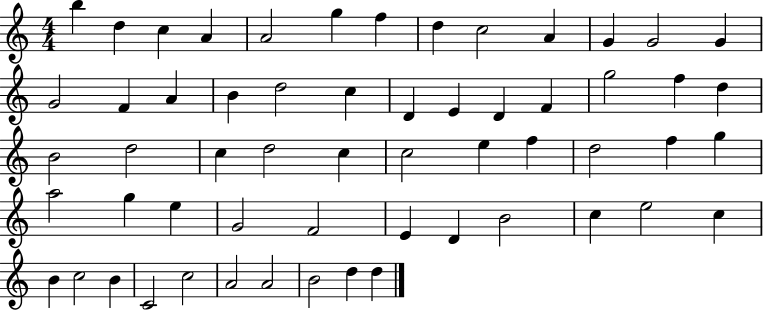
X:1
T:
M:4/4
L:1/8
K:C
b2 d2 c2 A2 | A4 g2 f2 | d2 c4 A2 | G2 G4 G2 |
G4 F2 A2 | B2 d4 c2 | D2 E2 D2 F2 | g4 f2 d2 |
B4 d4 | c2 d4 c2 | c4 e2 f2 | d4 f2 g2 |
a4 g2 e2 | G4 F4 | E2 D2 B4 | c2 e4 c2 |
B2 c4 B2 | C4 c4 | A4 A4 | B4 d2 d2 |]